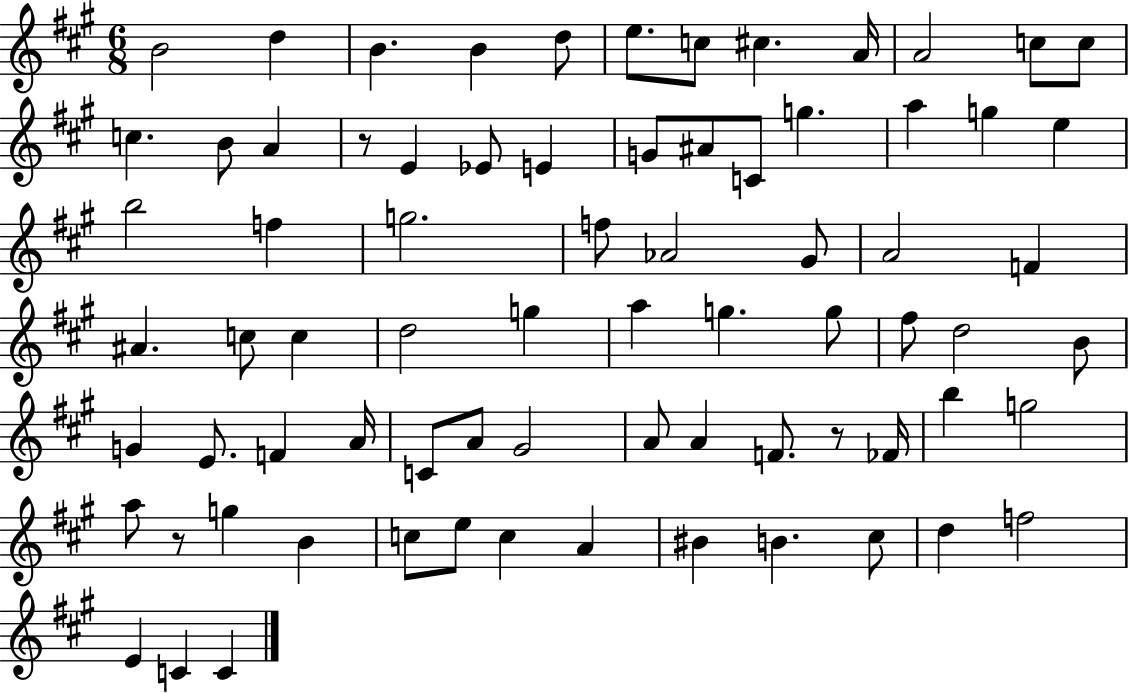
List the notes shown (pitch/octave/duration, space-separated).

B4/h D5/q B4/q. B4/q D5/e E5/e. C5/e C#5/q. A4/s A4/h C5/e C5/e C5/q. B4/e A4/q R/e E4/q Eb4/e E4/q G4/e A#4/e C4/e G5/q. A5/q G5/q E5/q B5/h F5/q G5/h. F5/e Ab4/h G#4/e A4/h F4/q A#4/q. C5/e C5/q D5/h G5/q A5/q G5/q. G5/e F#5/e D5/h B4/e G4/q E4/e. F4/q A4/s C4/e A4/e G#4/h A4/e A4/q F4/e. R/e Fb4/s B5/q G5/h A5/e R/e G5/q B4/q C5/e E5/e C5/q A4/q B#4/q B4/q. C#5/e D5/q F5/h E4/q C4/q C4/q